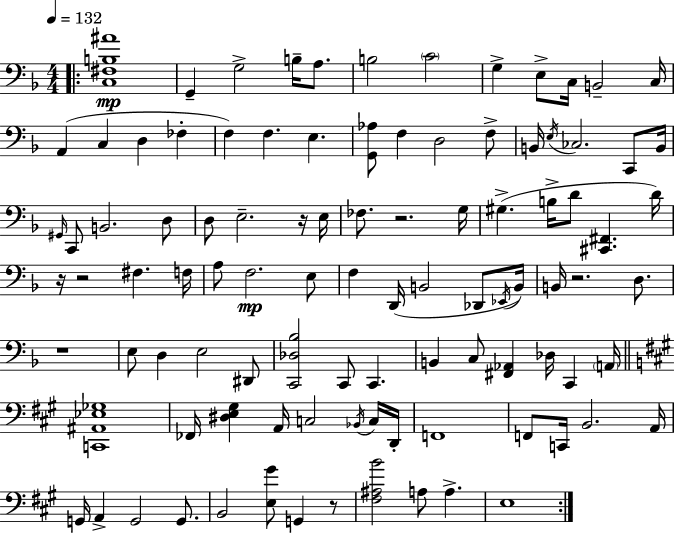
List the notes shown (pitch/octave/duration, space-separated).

[C3,F#3,B3,A#4]/w G2/q G3/h B3/s A3/e. B3/h C4/h G3/q E3/e C3/s B2/h C3/s A2/q C3/q D3/q Fb3/q F3/q F3/q. E3/q. [G2,Ab3]/e F3/q D3/h F3/e B2/s {E3/s} Cb3/h. C2/e B2/s {G#2/s} C2/e B2/h. D3/e D3/e E3/h. R/s E3/s Fb3/e. R/h. G3/s G#3/q. B3/s D4/e [C#2,F#2]/q. D4/s R/s R/h F#3/q. F3/s A3/e F3/h. E3/e F3/q D2/s B2/h Db2/e {Eb2/s} B2/s B2/s R/h. D3/e. R/w E3/e D3/q E3/h D#2/e [C2,Db3,Bb3]/h C2/e C2/q. B2/q C3/e [F#2,Ab2]/q Db3/s C2/q A2/s [C2,A#2,Eb3,Gb3]/w Fb2/s [D#3,E3,G#3]/q A2/s C3/h {Bb2/s} C3/s D2/s F2/w F2/e C2/s B2/h. A2/s G2/s A2/q G2/h G2/e. B2/h [E3,G#4]/e G2/q R/e [F#3,A#3,B4]/h A3/e A3/q. E3/w